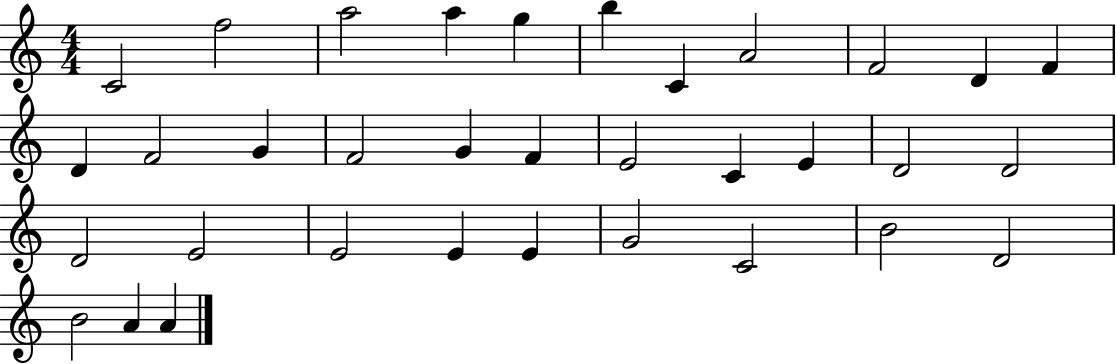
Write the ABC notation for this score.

X:1
T:
M:4/4
L:1/8
K:C
C4 f4 | a4 a2 g2 | b2 C2 A4 | F4 D2 F2 |
D2 F4 G2 | F4 G2 F2 | E4 C2 E2 | D4 D4 |
D4 E4 | E4 E2 E2 | G4 C4 | B4 D4 |
B4 A2 A2 |]